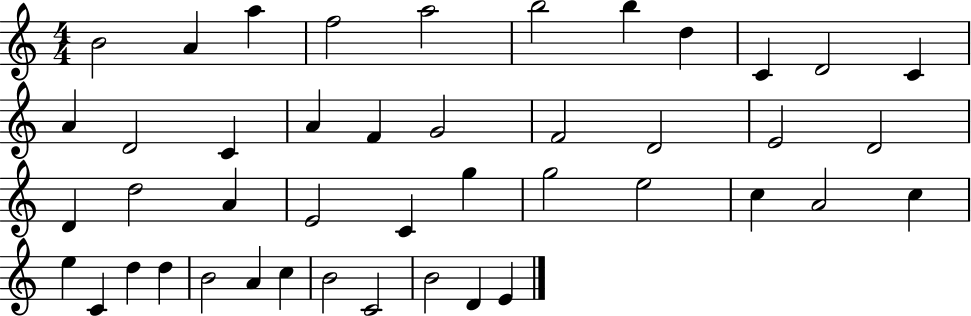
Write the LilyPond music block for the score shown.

{
  \clef treble
  \numericTimeSignature
  \time 4/4
  \key c \major
  b'2 a'4 a''4 | f''2 a''2 | b''2 b''4 d''4 | c'4 d'2 c'4 | \break a'4 d'2 c'4 | a'4 f'4 g'2 | f'2 d'2 | e'2 d'2 | \break d'4 d''2 a'4 | e'2 c'4 g''4 | g''2 e''2 | c''4 a'2 c''4 | \break e''4 c'4 d''4 d''4 | b'2 a'4 c''4 | b'2 c'2 | b'2 d'4 e'4 | \break \bar "|."
}